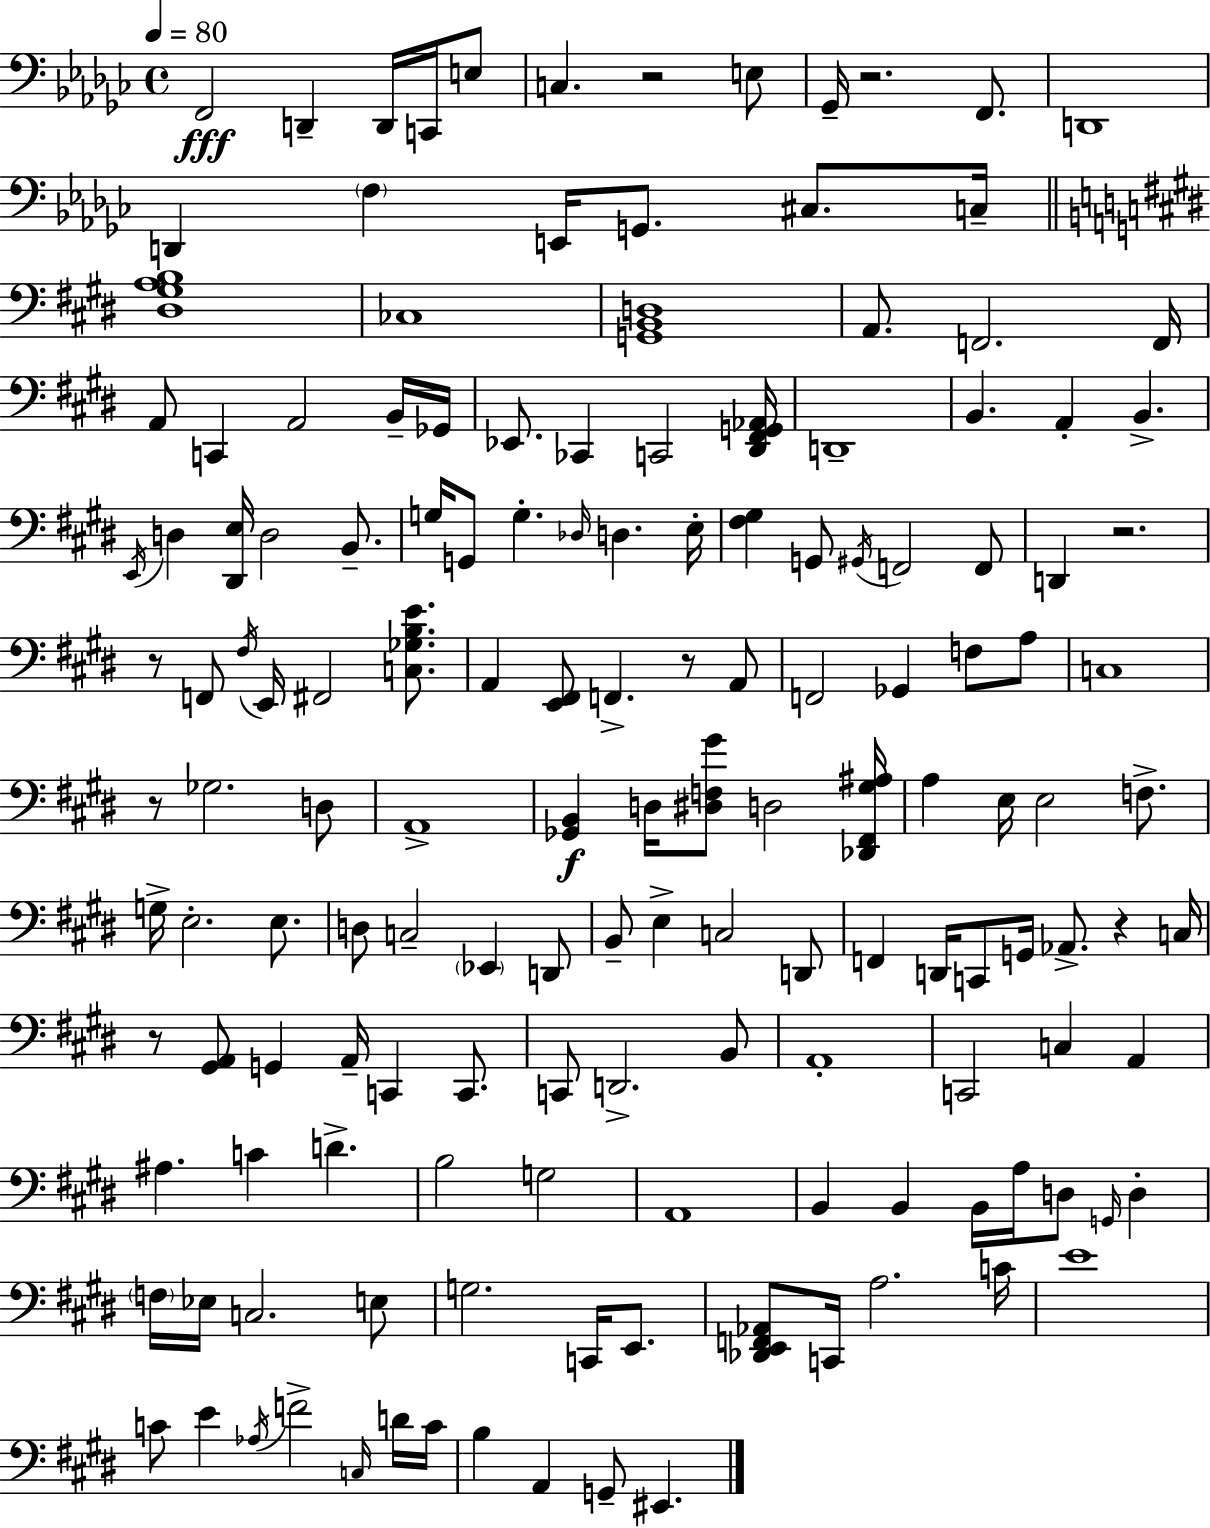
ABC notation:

X:1
T:
M:C
L:1/8
Q:1/4=80
K:Ebm clef=bass
!fff!F,,4 !tenuto!=D,,2 =D,,/2 =C,,/2 =E, | =C,3 z4 =E, | !tenuto!G,,/2 z6 F,,3/2 | =D,,8 |
=D,,2 F,2 =E,,/2 =G,,3/2 ^C,3/2 !tenuto!=C,/2 ||
K:E clef=bass
[D,G,A,B,]8 | _C,8 | [=G,,B,,=D,]8 | A,,3/2 =F,,6 =F,,/2 |
A,, =C,,2 A,,4 !tenuto!B,,/2 _G,,/2 | _E,,3/2 _C,,2 =C,,4 [D,,F,,=G,,_A,,]/2 | !tenuto!=D,,8 | B,,3 .A,,2 !accent!B,,3 |
{/E,,/2} =D,2 [^D,,E,]/2 =D,4 !tenuto!B,,3/2 | =G,/2 =G,, .=G,3 {_D,/2} =D,3 .E,/2 | [F,G,]2 =G,, {/^G,,/2} =F,,4 =F,, | =D,,2 z6 |
z =F,, {/^F,/2} E,,/2 ^F,,4 [=C,_G,B,E]3/2 | A,,2 [E,,F,,] !accent!=F,,3 z A,, | =F,,4 _G,,2 =F, A, | =C,8 |
z _G,6 =D, | !accent!A,,8 | !f![_G,,B,,]2 =D,/2 [^D,=F,^G] =D,4 [_D,,^F,,^G,^A,]/2 | A,2 E,/2 E,4 !accent!=F,3/2 |
!accent!=G,/2 .E,6 E,3/2 | =D, !tenuto!=C,4 _E,,2 =D,, | !tenuto!B,, !accent!E,2 =C,4 =D,, | =F,,2 =D,,/2 =C,, =G,,/2 !accent!_A,,3/2 z2 =C,/2 |
z [G,,A,,] =G,,2 !tenuto!A,,/2 =C,,2 =C,,3/2 | =C,, !accent!=D,,6 B,, | .A,,8 | =C,,4 =C,2 A,,2 |
^A,3 =C2 !accent!=D3 | B,4 =G,4 | A,,8 | B,,2 B,,2 B,,/2 A,/2 =D, {=G,,/2} .=D,2 |
=F,/2 _E,/2 =C,6 =E, | =G,6 =C,,/2 E,,3/2 | [_D,,E,,=F,,_A,,] =C,,/2 =A,6 =C/2 | E8 |
=C E2 {/_A,/2} !accent!=F4 {=C,/2} =D/2 =C/2 | B,2 A,,2 !tenuto!=G,, ^E,,3 |]